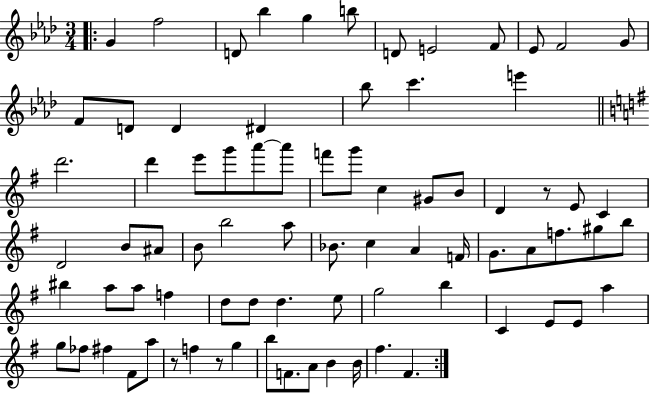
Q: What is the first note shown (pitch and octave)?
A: G4